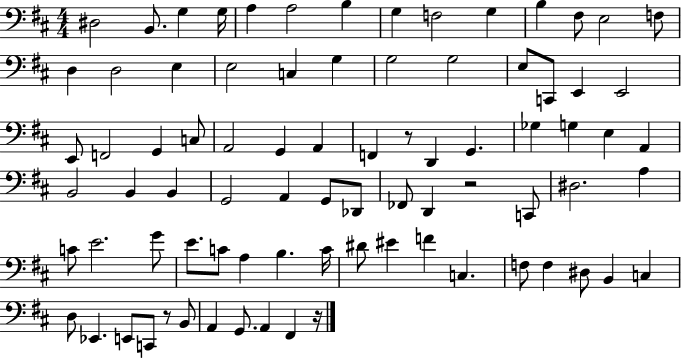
{
  \clef bass
  \numericTimeSignature
  \time 4/4
  \key d \major
  dis2 b,8. g4 g16 | a4 a2 b4 | g4 f2 g4 | b4 fis8 e2 f8 | \break d4 d2 e4 | e2 c4 g4 | g2 g2 | e8 c,8 e,4 e,2 | \break e,8 f,2 g,4 c8 | a,2 g,4 a,4 | f,4 r8 d,4 g,4. | ges4 g4 e4 a,4 | \break b,2 b,4 b,4 | g,2 a,4 g,8 des,8 | fes,8 d,4 r2 c,8 | dis2. a4 | \break c'8 e'2. g'8 | e'8. c'8 a4 b4. c'16 | dis'8 eis'4 f'4 c4. | f8 f4 dis8 b,4 c4 | \break d8 ees,4. e,8 c,8 r8 b,8 | a,4 g,8. a,4 fis,4 r16 | \bar "|."
}